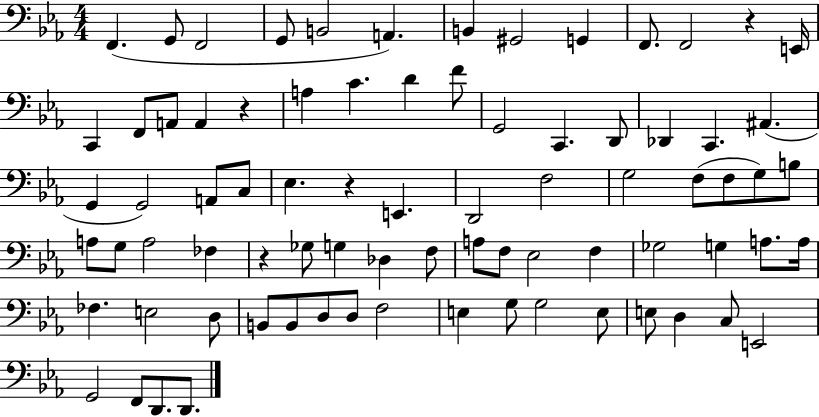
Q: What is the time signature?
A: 4/4